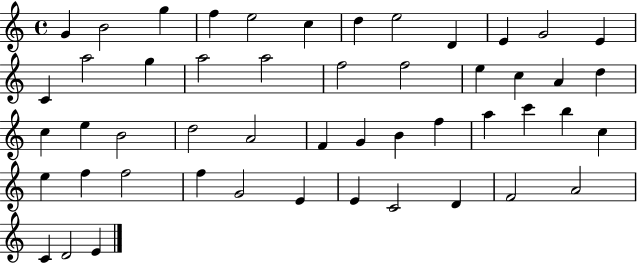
X:1
T:
M:C
L:1/8
K:C
G2 B4 g2 | f2 e4 c2 | d2 e4 D2 | E2 G4 E2 |
C2 a4 g2 | a4 a4 | f4 f4 | e2 c2 A2 d2 |
c2 e2 B4 | d4 A4 | F2 G2 B2 f2 | a2 c'2 b2 c2 |
e2 f2 f4 | f2 G4 E2 | E2 C4 D2 | F4 A4 |
C2 D4 E2 |]